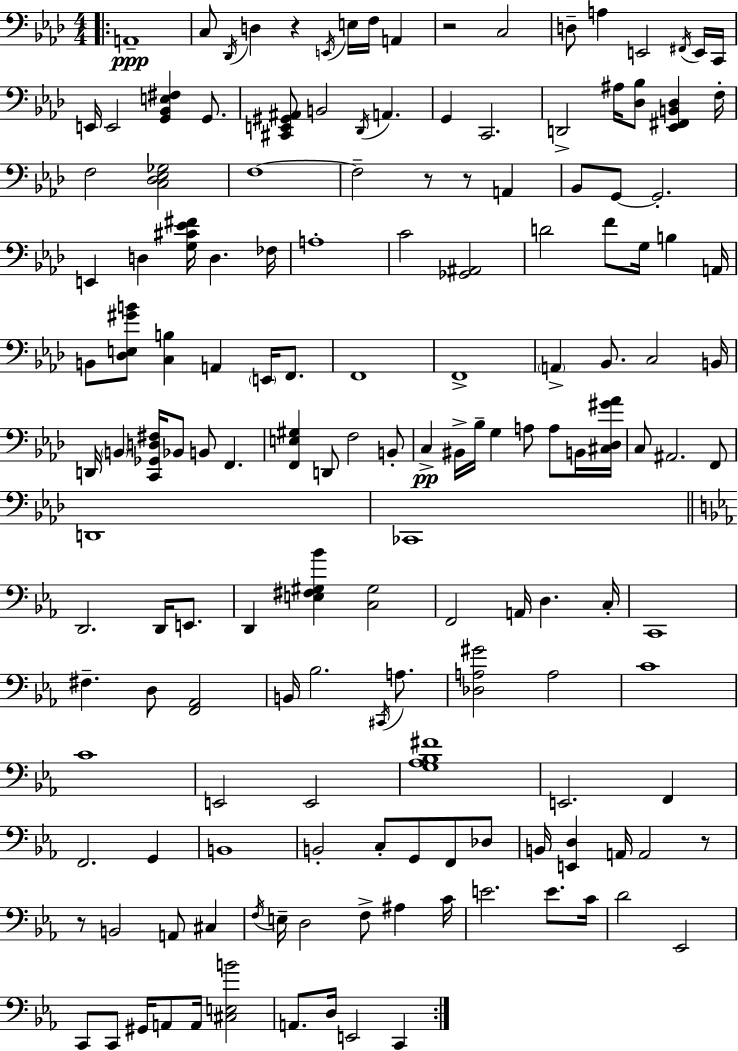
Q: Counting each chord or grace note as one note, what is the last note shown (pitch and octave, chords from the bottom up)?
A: C2